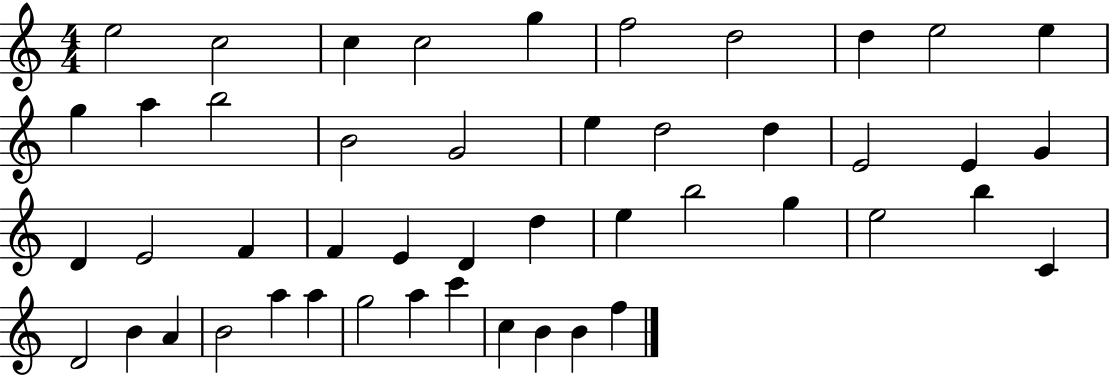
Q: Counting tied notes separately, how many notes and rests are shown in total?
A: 47